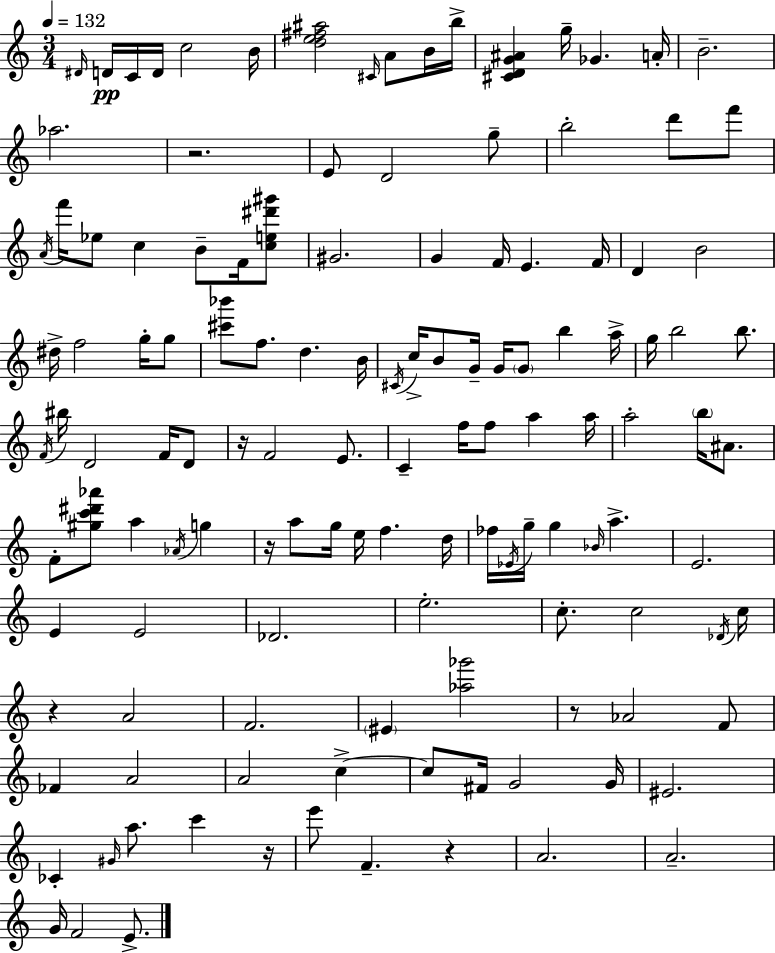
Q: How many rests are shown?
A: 7